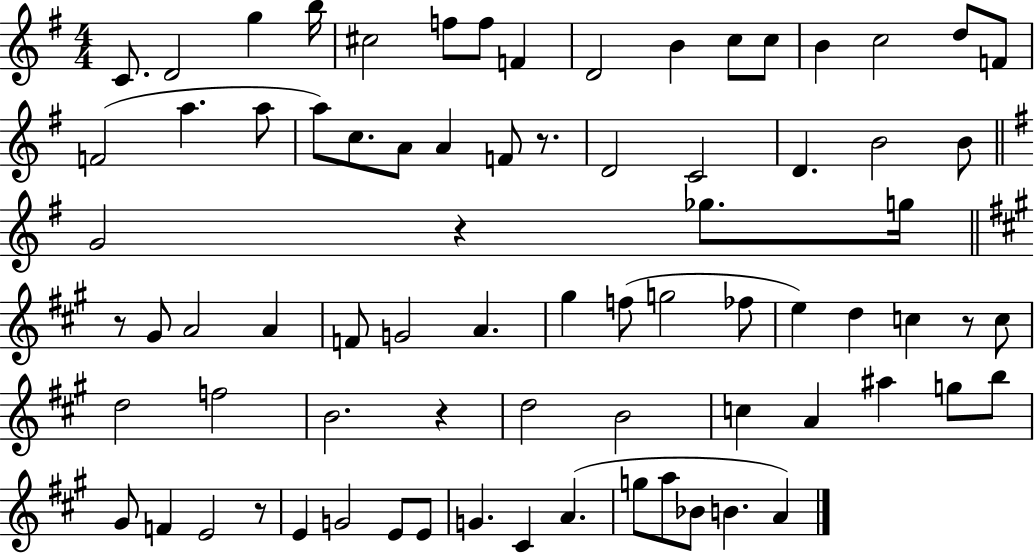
C4/e. D4/h G5/q B5/s C#5/h F5/e F5/e F4/q D4/h B4/q C5/e C5/e B4/q C5/h D5/e F4/e F4/h A5/q. A5/e A5/e C5/e. A4/e A4/q F4/e R/e. D4/h C4/h D4/q. B4/h B4/e G4/h R/q Gb5/e. G5/s R/e G#4/e A4/h A4/q F4/e G4/h A4/q. G#5/q F5/e G5/h Fb5/e E5/q D5/q C5/q R/e C5/e D5/h F5/h B4/h. R/q D5/h B4/h C5/q A4/q A#5/q G5/e B5/e G#4/e F4/q E4/h R/e E4/q G4/h E4/e E4/e G4/q. C#4/q A4/q. G5/e A5/e Bb4/e B4/q. A4/q